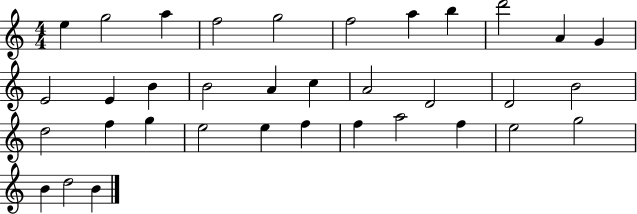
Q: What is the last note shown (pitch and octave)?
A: B4